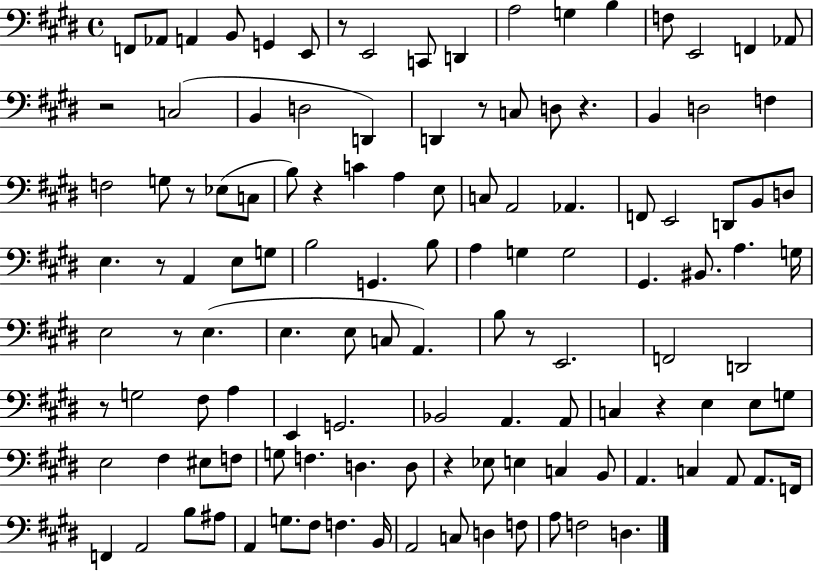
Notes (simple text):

F2/e Ab2/e A2/q B2/e G2/q E2/e R/e E2/h C2/e D2/q A3/h G3/q B3/q F3/e E2/h F2/q Ab2/e R/h C3/h B2/q D3/h D2/q D2/q R/e C3/e D3/e R/q. B2/q D3/h F3/q F3/h G3/e R/e Eb3/e C3/e B3/e R/q C4/q A3/q E3/e C3/e A2/h Ab2/q. F2/e E2/h D2/e B2/e D3/e E3/q. R/e A2/q E3/e G3/e B3/h G2/q. B3/e A3/q G3/q G3/h G#2/q. B#2/e. A3/q. G3/s E3/h R/e E3/q. E3/q. E3/e C3/e A2/q. B3/e R/e E2/h. F2/h D2/h R/e G3/h F#3/e A3/q E2/q G2/h. Bb2/h A2/q. A2/e C3/q R/q E3/q E3/e G3/e E3/h F#3/q E#3/e F3/e G3/e F3/q. D3/q. D3/e R/q Eb3/e E3/q C3/q B2/e A2/q. C3/q A2/e A2/e. F2/s F2/q A2/h B3/e A#3/e A2/q G3/e. F#3/e F3/q. B2/s A2/h C3/e D3/q F3/e A3/e F3/h D3/q.